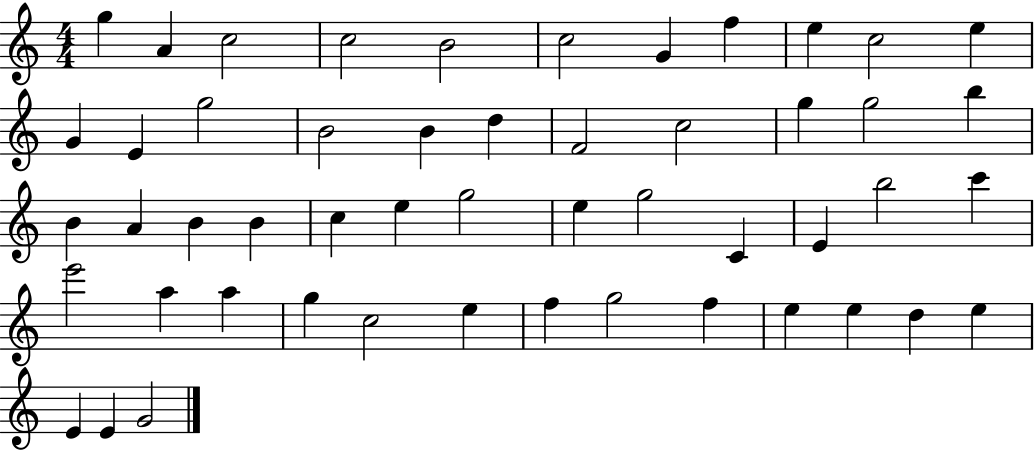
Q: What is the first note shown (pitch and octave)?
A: G5